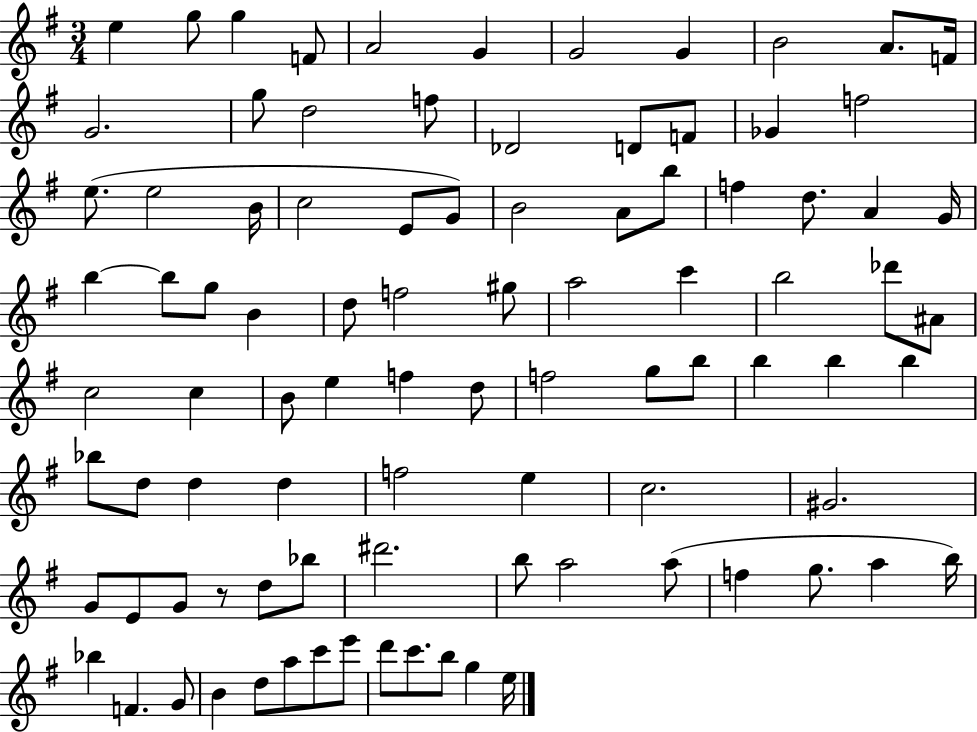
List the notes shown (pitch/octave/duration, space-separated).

E5/q G5/e G5/q F4/e A4/h G4/q G4/h G4/q B4/h A4/e. F4/s G4/h. G5/e D5/h F5/e Db4/h D4/e F4/e Gb4/q F5/h E5/e. E5/h B4/s C5/h E4/e G4/e B4/h A4/e B5/e F5/q D5/e. A4/q G4/s B5/q B5/e G5/e B4/q D5/e F5/h G#5/e A5/h C6/q B5/h Db6/e A#4/e C5/h C5/q B4/e E5/q F5/q D5/e F5/h G5/e B5/e B5/q B5/q B5/q Bb5/e D5/e D5/q D5/q F5/h E5/q C5/h. G#4/h. G4/e E4/e G4/e R/e D5/e Bb5/e D#6/h. B5/e A5/h A5/e F5/q G5/e. A5/q B5/s Bb5/q F4/q. G4/e B4/q D5/e A5/e C6/e E6/e D6/e C6/e. B5/e G5/q E5/s